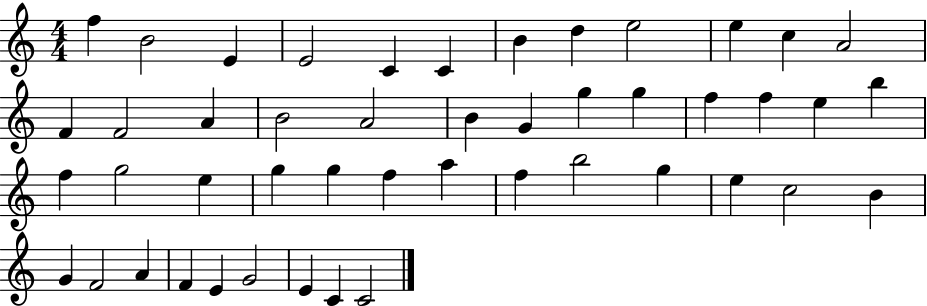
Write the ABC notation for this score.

X:1
T:
M:4/4
L:1/8
K:C
f2 B4 E2 | E4 C2 C2 | B2 d2 e4 | e2 c2 A4 |
F2 F4 A2 | B4 A4 | B2 G2 g2 g2 | f2 f2 e2 b2 |
f2 g4 e2 | g2 g2 f2 a2 | f2 b4 g2 | e2 c4 B2 |
G2 F4 A2 | F2 E2 G4 | E2 C2 C4 |]